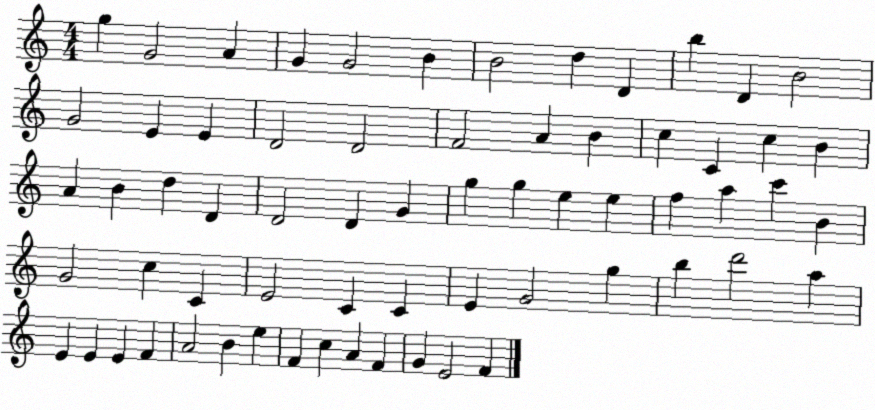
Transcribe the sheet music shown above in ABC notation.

X:1
T:
M:4/4
L:1/8
K:C
g2 G4 A2 | G2 G4 B2 | B4 d2 D2 | b2 D2 B4 |
G4 E2 E2 | D4 D4 | F4 A2 B2 | c2 C2 c2 B2 |
A2 B2 d2 D2 | D4 D2 G2 | g2 g2 e2 e2 | f2 a2 c'2 B2 |
G4 c2 C2 | E4 C2 C2 | E2 G4 g2 | b2 d'4 a2 |
E2 E2 E2 F2 | A4 B2 e2 | F2 c2 A2 F2 | G2 E4 F2 |]